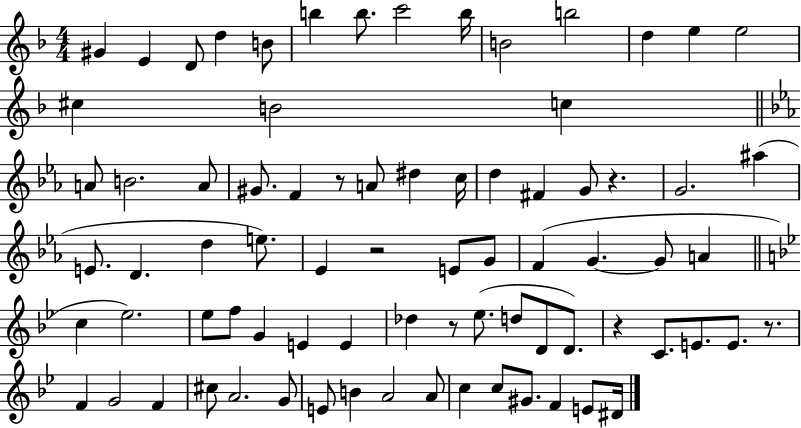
{
  \clef treble
  \numericTimeSignature
  \time 4/4
  \key f \major
  gis'4 e'4 d'8 d''4 b'8 | b''4 b''8. c'''2 b''16 | b'2 b''2 | d''4 e''4 e''2 | \break cis''4 b'2 c''4 | \bar "||" \break \key c \minor a'8 b'2. a'8 | gis'8. f'4 r8 a'8 dis''4 c''16 | d''4 fis'4 g'8 r4. | g'2. ais''4( | \break e'8. d'4. d''4 e''8.) | ees'4 r2 e'8 g'8 | f'4( g'4.~ g'8 a'4 | \bar "||" \break \key bes \major c''4 ees''2.) | ees''8 f''8 g'4 e'4 e'4 | des''4 r8 ees''8.( d''8 d'8 d'8.) | r4 c'8. e'8. e'8. r8. | \break f'4 g'2 f'4 | cis''8 a'2. g'8 | e'8 b'4 a'2 a'8 | c''4 c''8 gis'8. f'4 e'8 dis'16 | \break \bar "|."
}